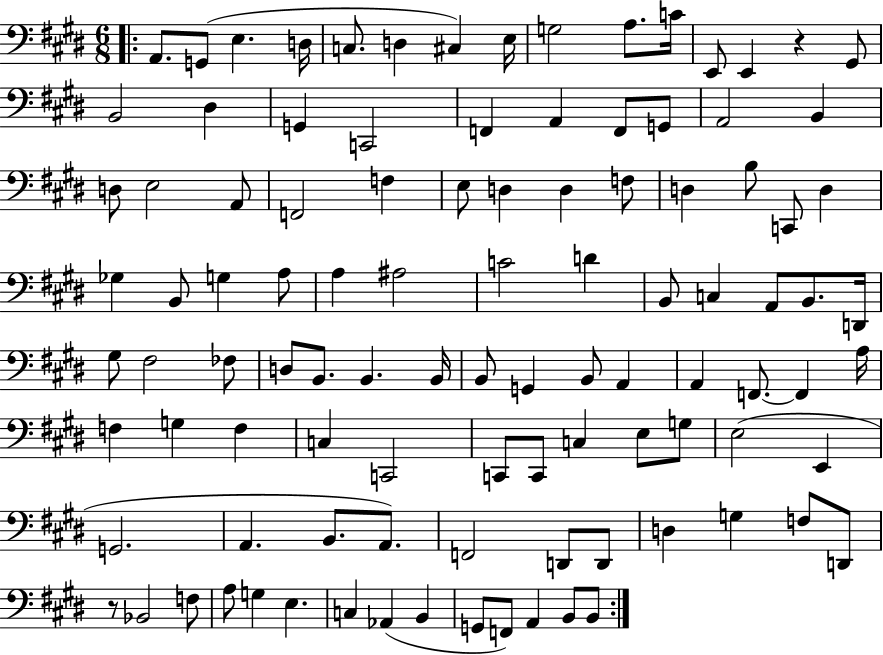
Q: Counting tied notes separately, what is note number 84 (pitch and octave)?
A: D2